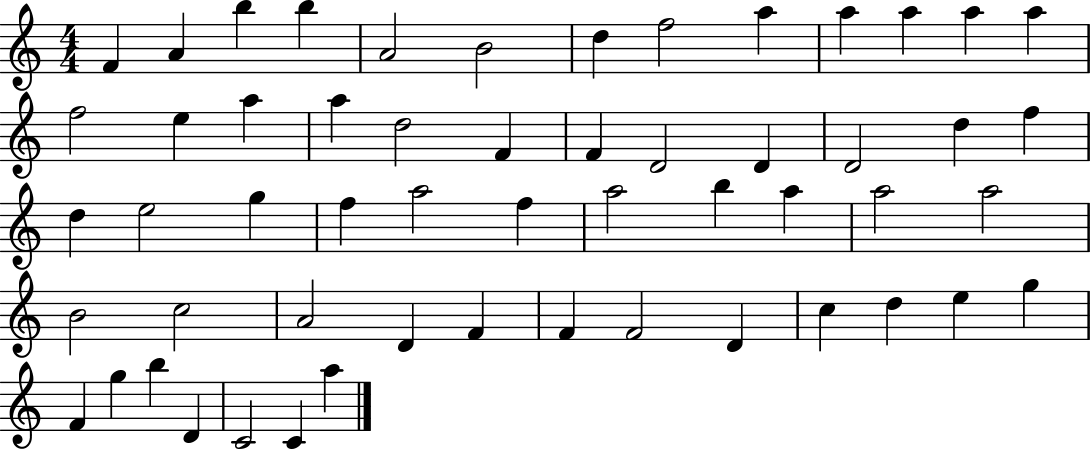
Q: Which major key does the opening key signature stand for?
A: C major